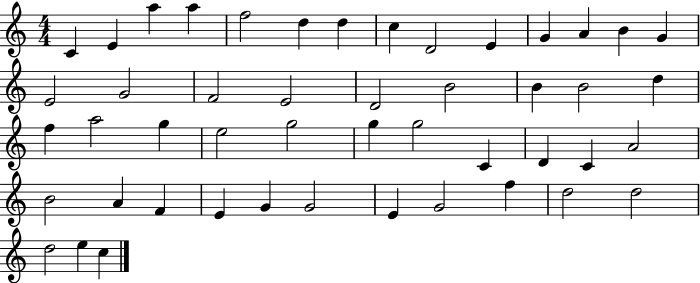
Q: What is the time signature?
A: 4/4